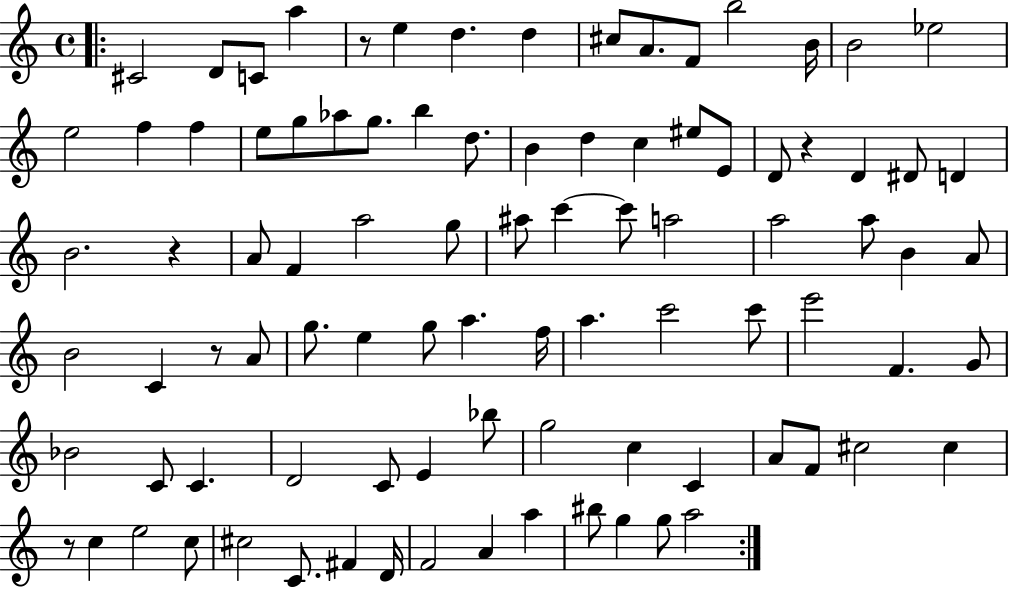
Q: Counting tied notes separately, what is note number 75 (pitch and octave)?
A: E5